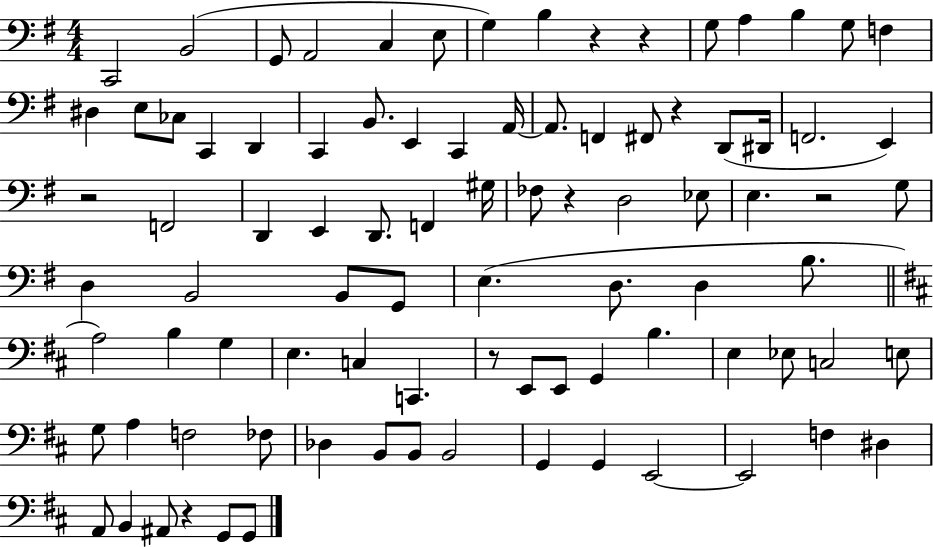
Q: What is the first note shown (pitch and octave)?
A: C2